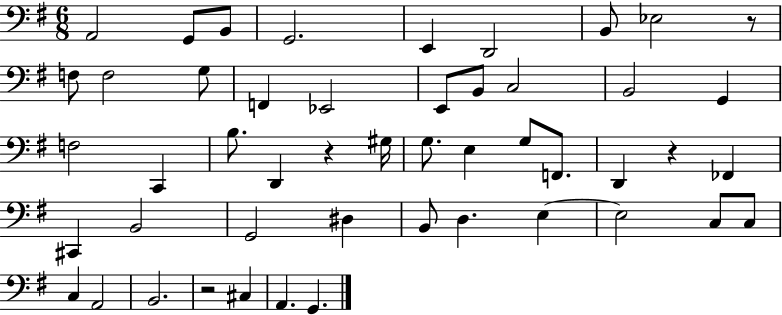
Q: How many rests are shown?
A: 4